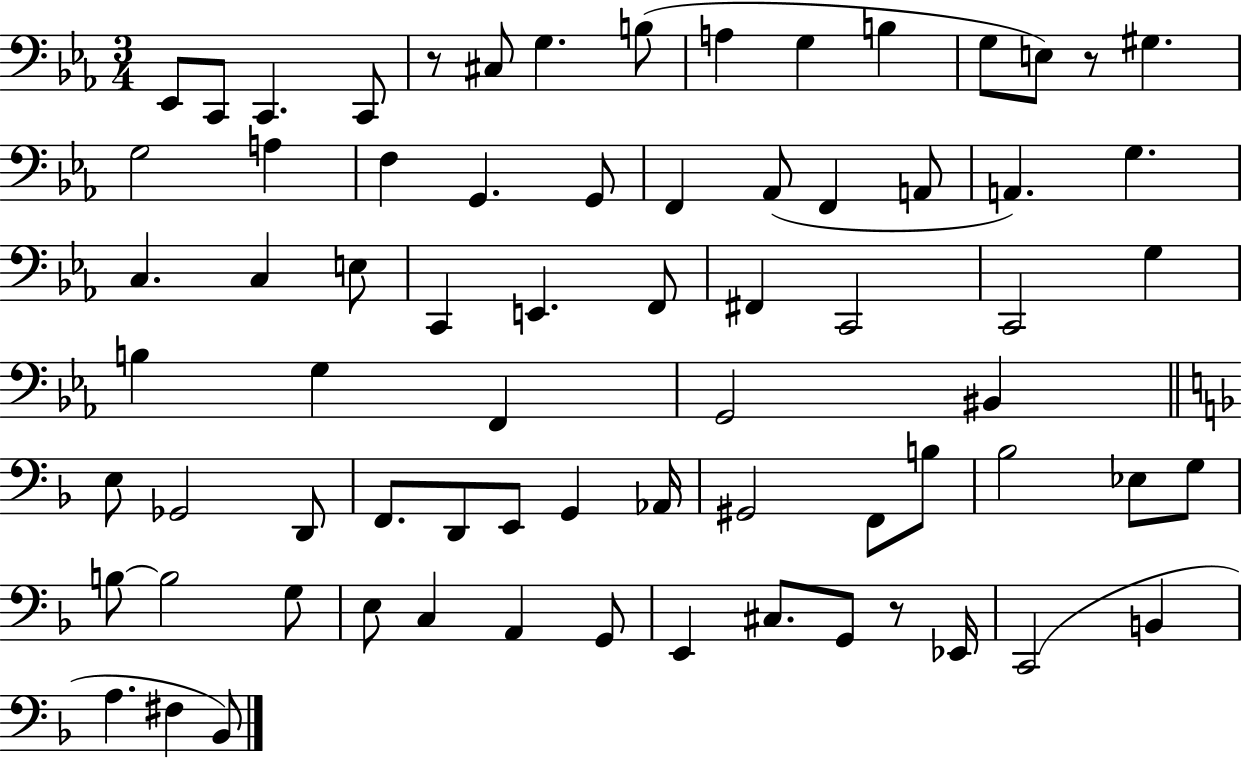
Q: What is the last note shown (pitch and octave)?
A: Bb2